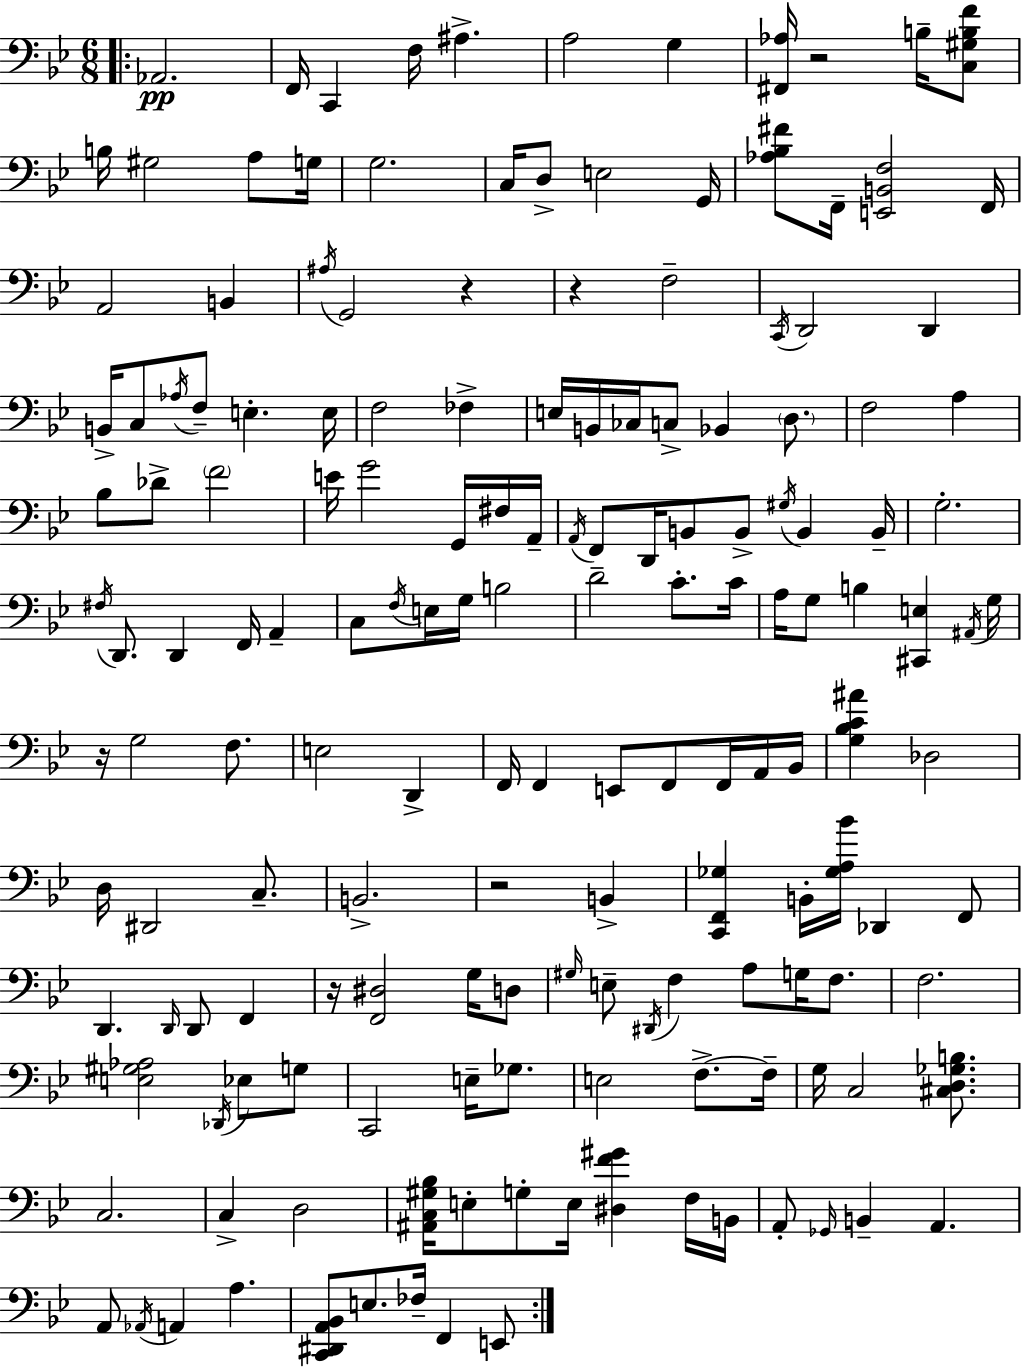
X:1
T:
M:6/8
L:1/8
K:Bb clef=bass
|: !pp!_A,,6 | F,,/2 C,,2 F,/2 !accent!^A,3 | A,4 G,2 | [^F,,_A,]/2 z4 !tenuto!=B,/2 [C,^G,=B,=F] |
=B,/2 ^G,4 A, =G,/2 | G,6 | C,/2 !accent!D, =E,4 G,,/2 | [_A,B,^F] !tenuto!=F,,/2 [=E,,=B,,=F,]4 =F,,/2 |
A,,4 =B,,2 | {/^A,/2} G,,4 z2 | z2 !tenuto!F,4 | {/C,,/2} D,,4 D,,2 |
!accent!=B,,/2 C, {/_A,/2} !tenuto!F, .=E,3 =E,/2 | F,4 !accent!_F,2 | =E,/2 =B,,/2 _C,/2 !accent!=C, _B,,2 D,3/2 | F,4 A,2 |
B, !accent!_D F4 | =E/2 G4 G,,/2 ^F,/2 !tenuto!A,,/2 | {/A,,/2} F,, D,,/2 =B,, !accent!=B,, {/^G,/2} =B,,2 !tenuto!=B,,/2 | .G,6 |
{/^F,/2} D,,3/2 D,,2 =F,,/2 !tenuto!A,,2 | C, {/F,/2} =E,/2 G,/2 =B,4 | !tenuto!D4 .C3/2 C/2 | A,/2 G, =B,2 [^C,,=E,]2 {/^A,,/2} G,/2 |
z/2 G,4 F,3/2 | =E,4 !accent!D,,2 | F,,/2 F,,2 =E,, F,, F,,/2 A,,/2 B,,/2 | [G,B,C^A]2 _D,4 |
D,/2 ^D,,4 !tenuto!C,3/2 | !accent!=B,,6 | z4 !accent!=B,,2 | [C,,F,,_G,]2 .=B,,/2 [_G,A,_B]/2 _D,,2 F,, |
D,,3 {D,,/2} D,, F,,2 | z/2 [F,,^D,]4 G,/2 =D, | {^G,/2} !tenuto!=E, {/^D,,/2} F,2 A, =G,/2 F,3/2 | F,6 |
[=E,^G,_A,]4 {/_D,,/2} _E, =G, | C,,4 !tenuto!=E,/2 _G,3/2 | =E,4 !accent!F,3/2- !tenuto!F,/2 | G,/2 C,4 [^C,D,_G,=B,]3/2 |
C,6 | !accent!C,2 D,4 | [^A,,C,^G,B,]/2 .=E, .=G, =E,/2 [^D,F^G]2 F,/2 =B,,/2 | .A,, {_G,,/2} !tenuto!=B,,2 A,,3 |
A,, {/_A,,/2} =A,,2 =A,3 | [C,,^D,,A,,B,,] =E,3/2 !tenuto!_F,/2 =F,,2 =E,, :|